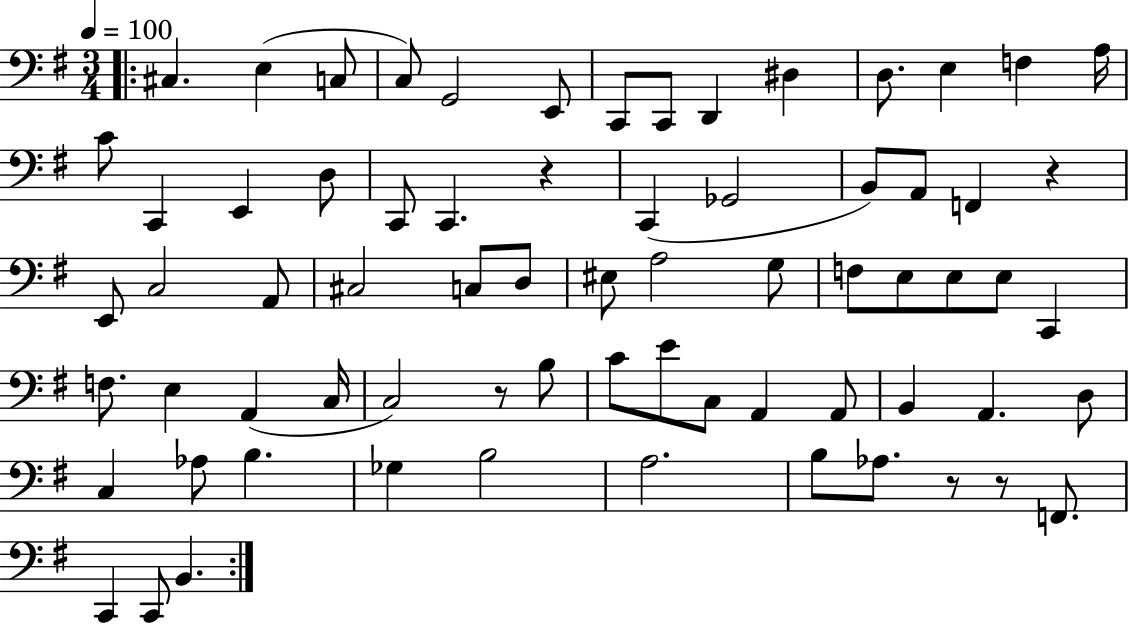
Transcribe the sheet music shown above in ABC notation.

X:1
T:
M:3/4
L:1/8
Q:1/4=100
K:G clef=bass
|: ^C,3 (E,2 =C, | C,) G,,4 E,, | C,, C,, D,,2 ^D,2 | D,3/2 E,2 =F,2 A,/2 |
C C,,2 E,,2 D, | C,, C,,3 z2 | (C,,2 _G,,4 | B,,) A,, =F,,2 z2 |
E,, C,4 A,, | ^C,4 =C, D, | ^E, A,4 G, | =F, E, E, E, C,,2 |
=F,3/2 E,2 (A,,2 C,/2 | C,4) z B, | C E C, A,,2 A,, | B,,2 A,,3 D, |
C,2 _A, B,3 | _G,2 B,4 | A,6 | B, _A,3/2 z z =F,,3/2 |
C,,2 C,, B,,3 :|